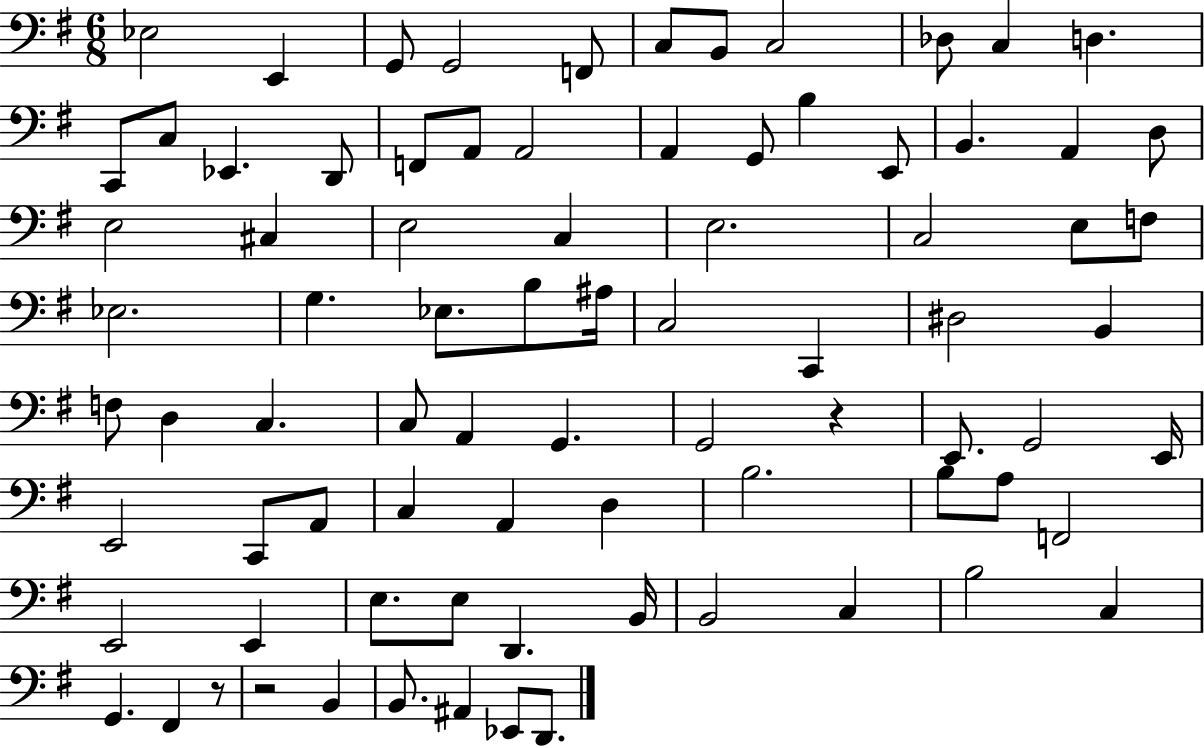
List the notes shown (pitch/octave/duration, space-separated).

Eb3/h E2/q G2/e G2/h F2/e C3/e B2/e C3/h Db3/e C3/q D3/q. C2/e C3/e Eb2/q. D2/e F2/e A2/e A2/h A2/q G2/e B3/q E2/e B2/q. A2/q D3/e E3/h C#3/q E3/h C3/q E3/h. C3/h E3/e F3/e Eb3/h. G3/q. Eb3/e. B3/e A#3/s C3/h C2/q D#3/h B2/q F3/e D3/q C3/q. C3/e A2/q G2/q. G2/h R/q E2/e. G2/h E2/s E2/h C2/e A2/e C3/q A2/q D3/q B3/h. B3/e A3/e F2/h E2/h E2/q E3/e. E3/e D2/q. B2/s B2/h C3/q B3/h C3/q G2/q. F#2/q R/e R/h B2/q B2/e. A#2/q Eb2/e D2/e.